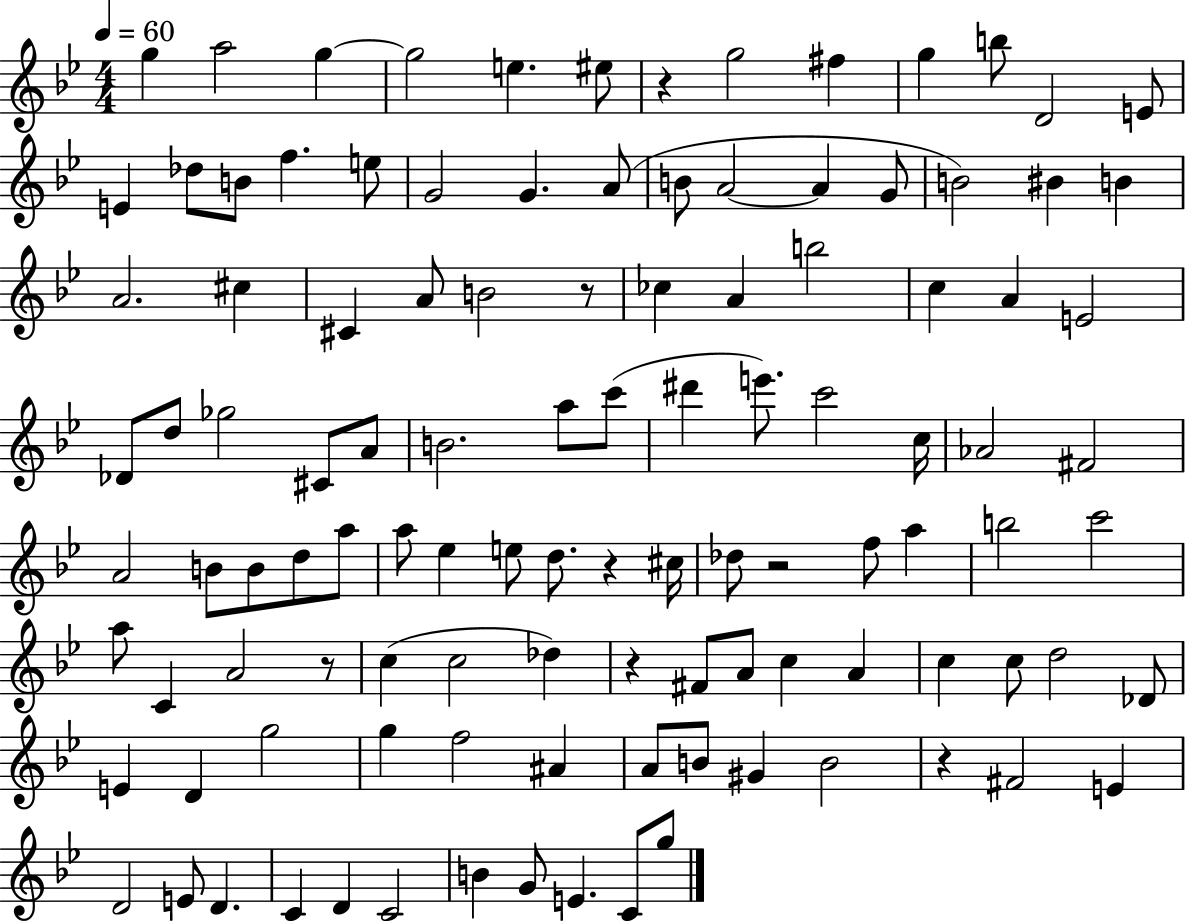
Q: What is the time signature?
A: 4/4